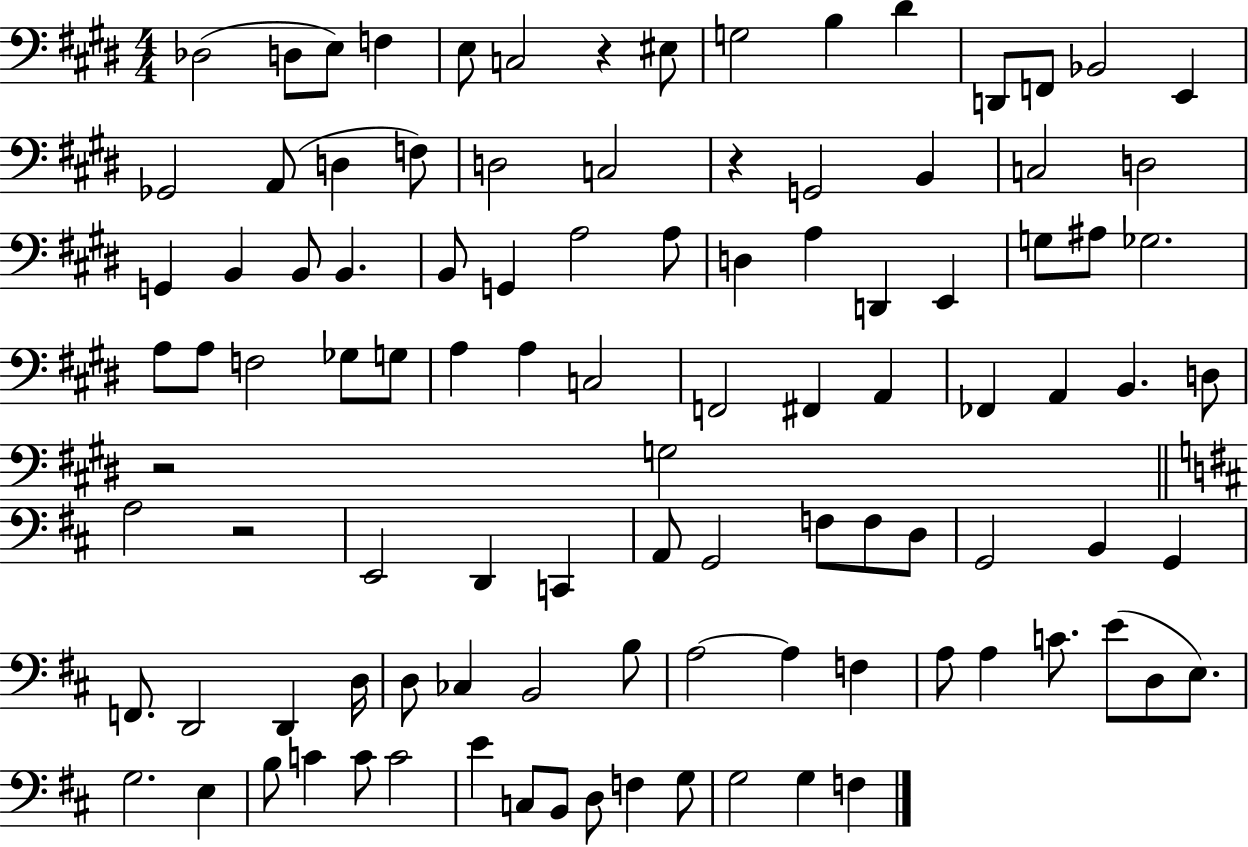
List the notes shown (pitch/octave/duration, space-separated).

Db3/h D3/e E3/e F3/q E3/e C3/h R/q E#3/e G3/h B3/q D#4/q D2/e F2/e Bb2/h E2/q Gb2/h A2/e D3/q F3/e D3/h C3/h R/q G2/h B2/q C3/h D3/h G2/q B2/q B2/e B2/q. B2/e G2/q A3/h A3/e D3/q A3/q D2/q E2/q G3/e A#3/e Gb3/h. A3/e A3/e F3/h Gb3/e G3/e A3/q A3/q C3/h F2/h F#2/q A2/q Fb2/q A2/q B2/q. D3/e R/h G3/h A3/h R/h E2/h D2/q C2/q A2/e G2/h F3/e F3/e D3/e G2/h B2/q G2/q F2/e. D2/h D2/q D3/s D3/e Cb3/q B2/h B3/e A3/h A3/q F3/q A3/e A3/q C4/e. E4/e D3/e E3/e. G3/h. E3/q B3/e C4/q C4/e C4/h E4/q C3/e B2/e D3/e F3/q G3/e G3/h G3/q F3/q